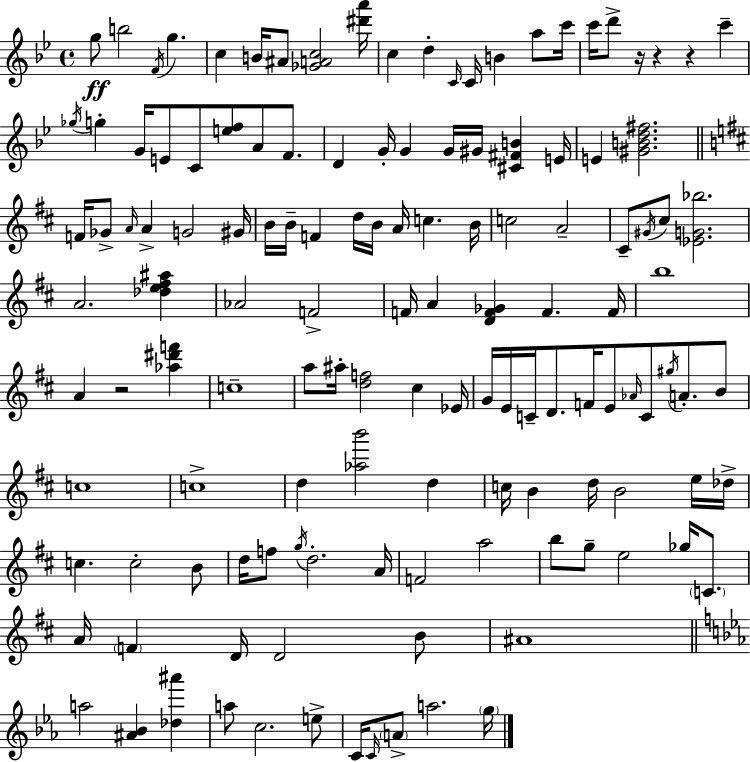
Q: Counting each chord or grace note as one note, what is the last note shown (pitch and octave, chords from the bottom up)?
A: G5